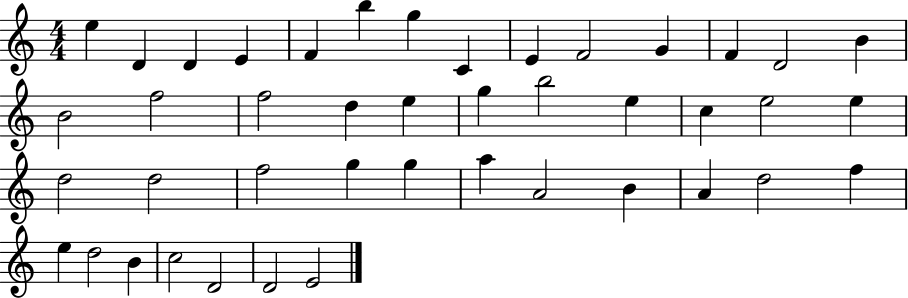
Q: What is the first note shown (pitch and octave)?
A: E5